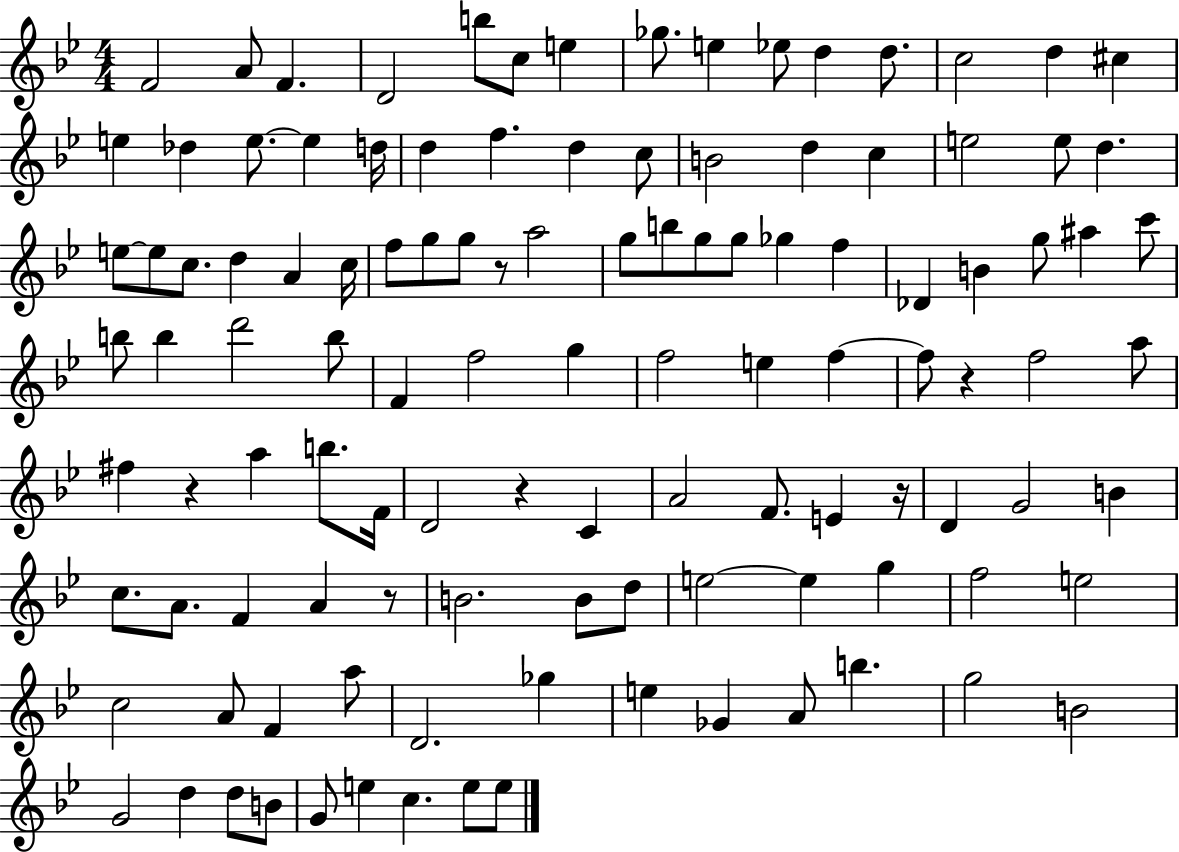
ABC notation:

X:1
T:
M:4/4
L:1/8
K:Bb
F4 A F3 | D4 =b c =e2 | _g3/2 =e2 _e d2 d3/2 | c4 d2 ^c2 |
=e2 _d2 =e3/2- =e2 =d/2 | d2 f3 d2 c | =B4 d2 c2 | =e4 =e d3 |
=e- =e c3/2 d2 A2 c/2 | f g g z a4 | g =b g g _g2 f2 | _D2 =B2 g ^a2 c' |
=b =b2 d'4 =b | F2 f4 g2 | f4 =e2 f2- | f z2 f4 a |
^f2 z2 a2 =b3/2 =F/2 | D4 z2 C2 | A4 F3/2 =E2 z/2 | D2 G4 =B2 |
c3/2 A3/2 F2 A2 z | =B6 =B d | =e4- =e2 g2 | f4 =e4 |
c4 A F2 a | D6 _g2 | =e2 _G2 A =b3 | g4 =B4 |
G4 d2 d =B | G =e2 c3 =e =e |]